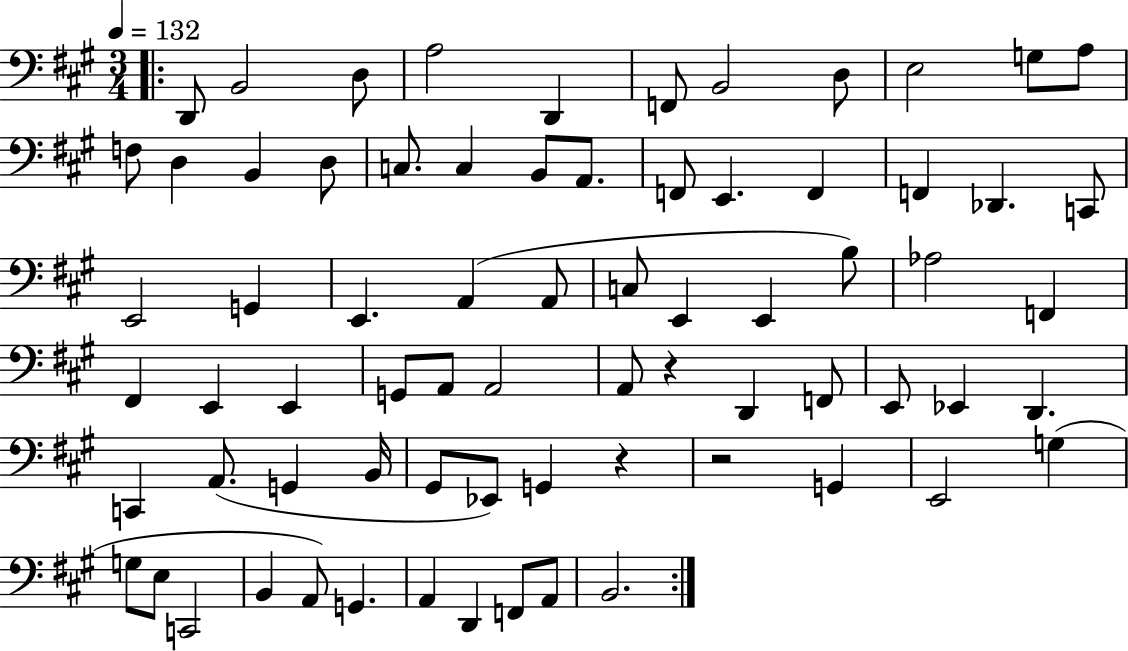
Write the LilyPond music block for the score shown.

{
  \clef bass
  \numericTimeSignature
  \time 3/4
  \key a \major
  \tempo 4 = 132
  \repeat volta 2 { \bar ".|:" d,8 b,2 d8 | a2 d,4 | f,8 b,2 d8 | e2 g8 a8 | \break f8 d4 b,4 d8 | c8. c4 b,8 a,8. | f,8 e,4. f,4 | f,4 des,4. c,8 | \break e,2 g,4 | e,4. a,4( a,8 | c8 e,4 e,4 b8) | aes2 f,4 | \break fis,4 e,4 e,4 | g,8 a,8 a,2 | a,8 r4 d,4 f,8 | e,8 ees,4 d,4. | \break c,4 a,8.( g,4 b,16 | gis,8 ees,8) g,4 r4 | r2 g,4 | e,2 g4( | \break g8 e8 c,2 | b,4 a,8) g,4. | a,4 d,4 f,8 a,8 | b,2. | \break }
}